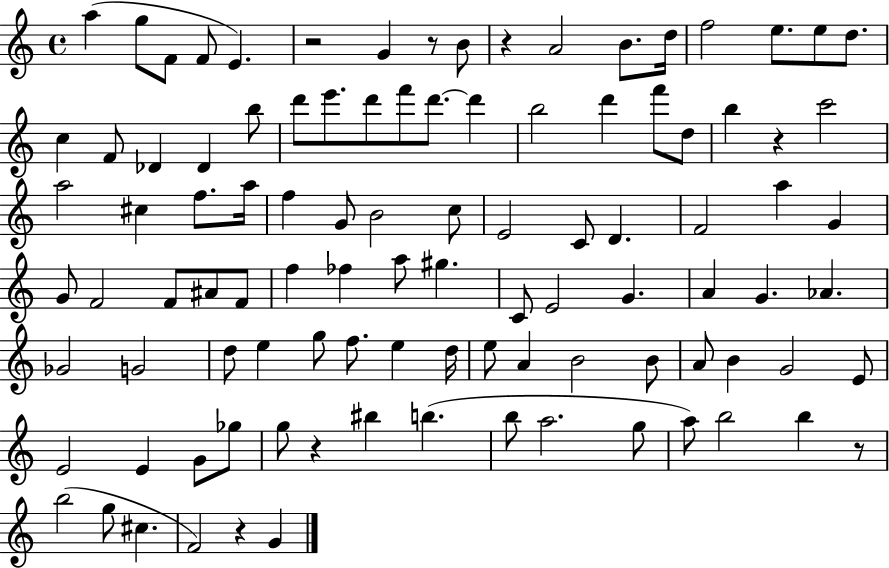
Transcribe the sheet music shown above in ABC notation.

X:1
T:
M:C
L:1/8
K:C
(a2 g F F E3) | z4 G2 z B | z2 A4 B3/2 d/2 | f4 e3/2 e d3/2 |
c2 F _D2 _D2 b | d' e'3/2 d' f' d'3/2- d'2 | b4 d'2 f' d | b2 z2 c'4 |
a4 ^c2 f3/2 a/2 | f2 G B4 c | E4 C D3 | F4 a2 G2 |
G F4 F ^A F | f2 _f2 a ^g3 | C E4 G3 | A2 G3 _A3 |
_G4 =G4 | d e2 g f3/2 e2 d/2 | e A2 B4 B | A B2 G4 E |
E4 E2 G _g | g z2 ^b2 (=b3 | b a6 g | a) b4 b2 z |
(b4 g ^c3 | F4) z2 G2 |]